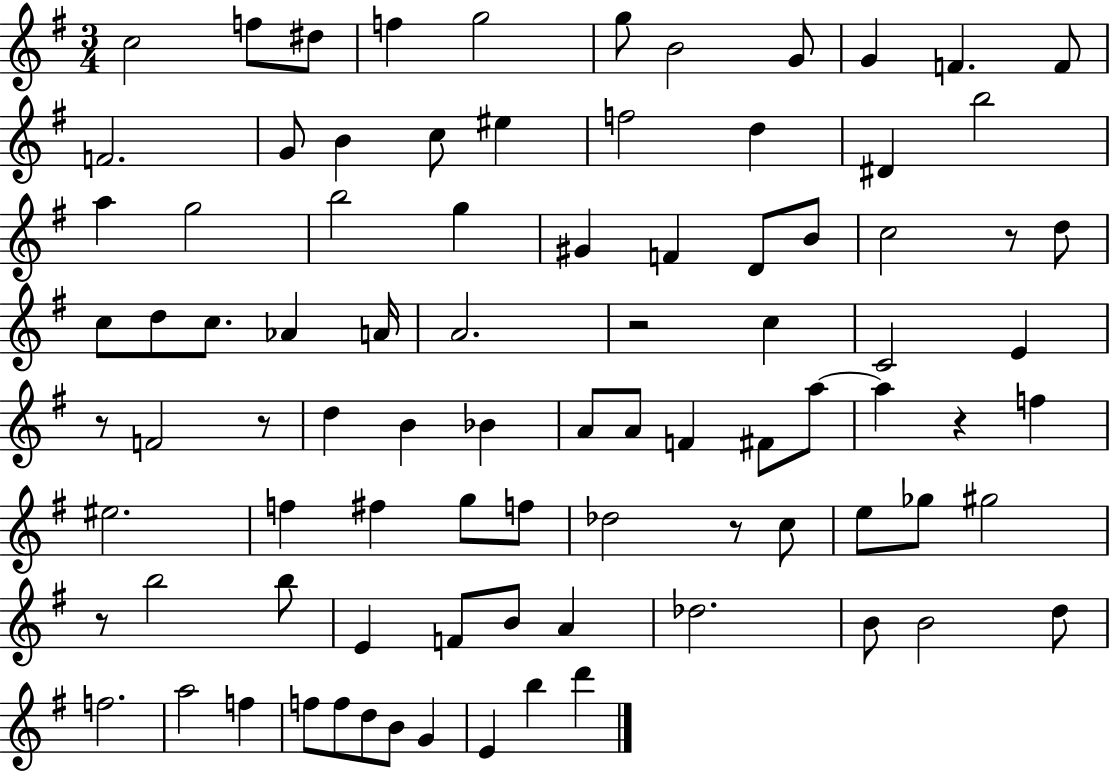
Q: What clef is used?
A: treble